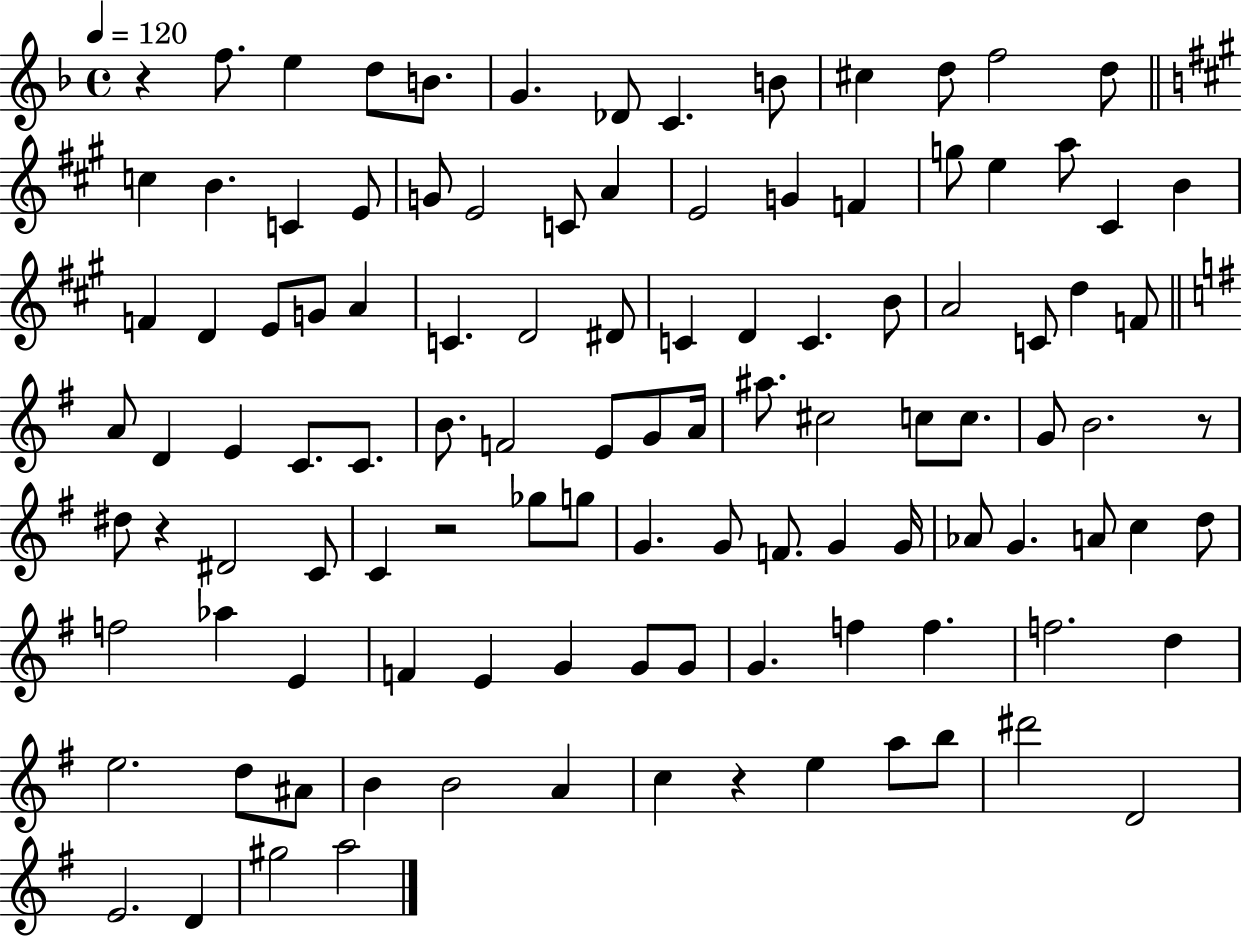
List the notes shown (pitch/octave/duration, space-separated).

R/q F5/e. E5/q D5/e B4/e. G4/q. Db4/e C4/q. B4/e C#5/q D5/e F5/h D5/e C5/q B4/q. C4/q E4/e G4/e E4/h C4/e A4/q E4/h G4/q F4/q G5/e E5/q A5/e C#4/q B4/q F4/q D4/q E4/e G4/e A4/q C4/q. D4/h D#4/e C4/q D4/q C4/q. B4/e A4/h C4/e D5/q F4/e A4/e D4/q E4/q C4/e. C4/e. B4/e. F4/h E4/e G4/e A4/s A#5/e. C#5/h C5/e C5/e. G4/e B4/h. R/e D#5/e R/q D#4/h C4/e C4/q R/h Gb5/e G5/e G4/q. G4/e F4/e. G4/q G4/s Ab4/e G4/q. A4/e C5/q D5/e F5/h Ab5/q E4/q F4/q E4/q G4/q G4/e G4/e G4/q. F5/q F5/q. F5/h. D5/q E5/h. D5/e A#4/e B4/q B4/h A4/q C5/q R/q E5/q A5/e B5/e D#6/h D4/h E4/h. D4/q G#5/h A5/h